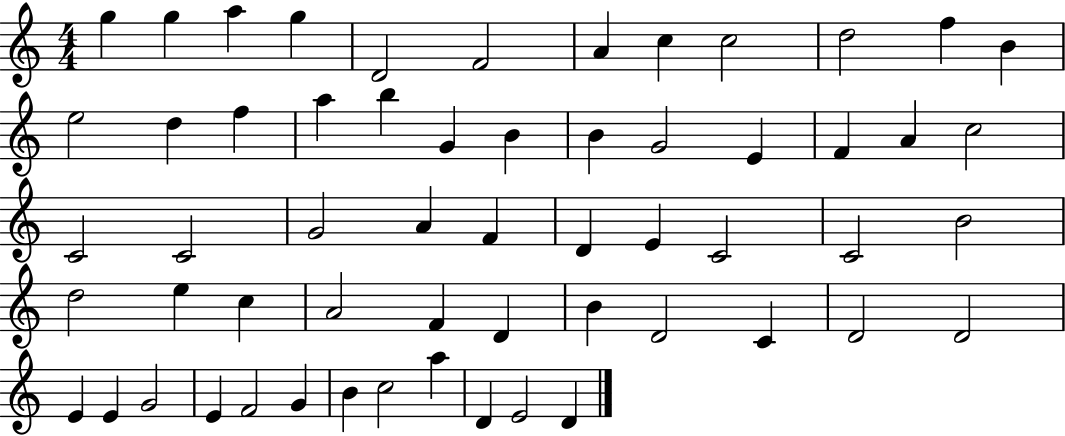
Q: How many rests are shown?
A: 0